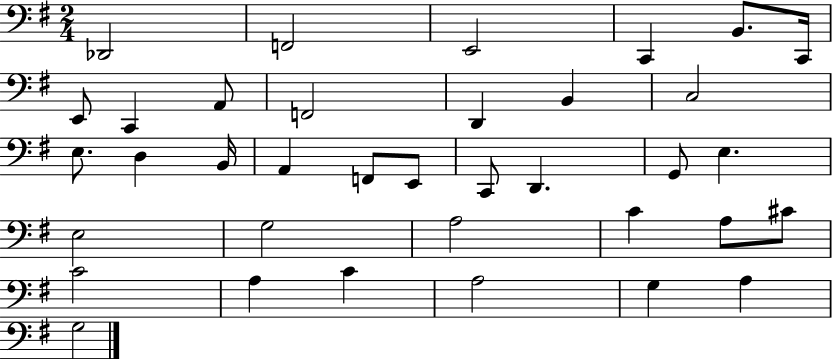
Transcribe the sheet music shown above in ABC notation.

X:1
T:
M:2/4
L:1/8
K:G clef=bass
_D,,4 | =F,,4 | E,,4 | C,,2 B,,3/2 C,,/2 |
E,, C,,2 A,, | =F,,4 | D,,2 B,,2 | C,4 |
E,3/2 D,2 B,,/2 | A,,2 =F,, E,, | C,, D,,3 | G,, E,3 |
E,4 | G,4 | A,4 | C2 A, ^C |
C4 | A,2 C2 | A,4 | G,2 A,2 |
G,4 |]